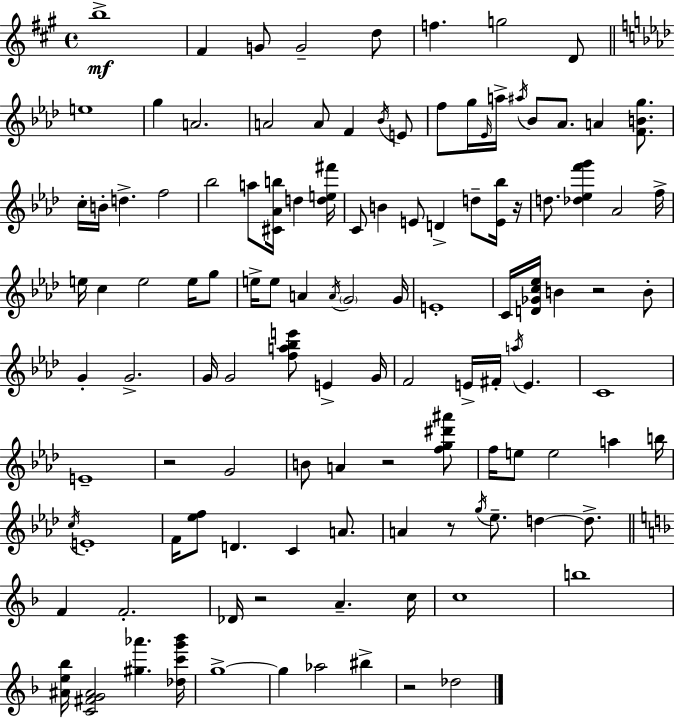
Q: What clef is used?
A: treble